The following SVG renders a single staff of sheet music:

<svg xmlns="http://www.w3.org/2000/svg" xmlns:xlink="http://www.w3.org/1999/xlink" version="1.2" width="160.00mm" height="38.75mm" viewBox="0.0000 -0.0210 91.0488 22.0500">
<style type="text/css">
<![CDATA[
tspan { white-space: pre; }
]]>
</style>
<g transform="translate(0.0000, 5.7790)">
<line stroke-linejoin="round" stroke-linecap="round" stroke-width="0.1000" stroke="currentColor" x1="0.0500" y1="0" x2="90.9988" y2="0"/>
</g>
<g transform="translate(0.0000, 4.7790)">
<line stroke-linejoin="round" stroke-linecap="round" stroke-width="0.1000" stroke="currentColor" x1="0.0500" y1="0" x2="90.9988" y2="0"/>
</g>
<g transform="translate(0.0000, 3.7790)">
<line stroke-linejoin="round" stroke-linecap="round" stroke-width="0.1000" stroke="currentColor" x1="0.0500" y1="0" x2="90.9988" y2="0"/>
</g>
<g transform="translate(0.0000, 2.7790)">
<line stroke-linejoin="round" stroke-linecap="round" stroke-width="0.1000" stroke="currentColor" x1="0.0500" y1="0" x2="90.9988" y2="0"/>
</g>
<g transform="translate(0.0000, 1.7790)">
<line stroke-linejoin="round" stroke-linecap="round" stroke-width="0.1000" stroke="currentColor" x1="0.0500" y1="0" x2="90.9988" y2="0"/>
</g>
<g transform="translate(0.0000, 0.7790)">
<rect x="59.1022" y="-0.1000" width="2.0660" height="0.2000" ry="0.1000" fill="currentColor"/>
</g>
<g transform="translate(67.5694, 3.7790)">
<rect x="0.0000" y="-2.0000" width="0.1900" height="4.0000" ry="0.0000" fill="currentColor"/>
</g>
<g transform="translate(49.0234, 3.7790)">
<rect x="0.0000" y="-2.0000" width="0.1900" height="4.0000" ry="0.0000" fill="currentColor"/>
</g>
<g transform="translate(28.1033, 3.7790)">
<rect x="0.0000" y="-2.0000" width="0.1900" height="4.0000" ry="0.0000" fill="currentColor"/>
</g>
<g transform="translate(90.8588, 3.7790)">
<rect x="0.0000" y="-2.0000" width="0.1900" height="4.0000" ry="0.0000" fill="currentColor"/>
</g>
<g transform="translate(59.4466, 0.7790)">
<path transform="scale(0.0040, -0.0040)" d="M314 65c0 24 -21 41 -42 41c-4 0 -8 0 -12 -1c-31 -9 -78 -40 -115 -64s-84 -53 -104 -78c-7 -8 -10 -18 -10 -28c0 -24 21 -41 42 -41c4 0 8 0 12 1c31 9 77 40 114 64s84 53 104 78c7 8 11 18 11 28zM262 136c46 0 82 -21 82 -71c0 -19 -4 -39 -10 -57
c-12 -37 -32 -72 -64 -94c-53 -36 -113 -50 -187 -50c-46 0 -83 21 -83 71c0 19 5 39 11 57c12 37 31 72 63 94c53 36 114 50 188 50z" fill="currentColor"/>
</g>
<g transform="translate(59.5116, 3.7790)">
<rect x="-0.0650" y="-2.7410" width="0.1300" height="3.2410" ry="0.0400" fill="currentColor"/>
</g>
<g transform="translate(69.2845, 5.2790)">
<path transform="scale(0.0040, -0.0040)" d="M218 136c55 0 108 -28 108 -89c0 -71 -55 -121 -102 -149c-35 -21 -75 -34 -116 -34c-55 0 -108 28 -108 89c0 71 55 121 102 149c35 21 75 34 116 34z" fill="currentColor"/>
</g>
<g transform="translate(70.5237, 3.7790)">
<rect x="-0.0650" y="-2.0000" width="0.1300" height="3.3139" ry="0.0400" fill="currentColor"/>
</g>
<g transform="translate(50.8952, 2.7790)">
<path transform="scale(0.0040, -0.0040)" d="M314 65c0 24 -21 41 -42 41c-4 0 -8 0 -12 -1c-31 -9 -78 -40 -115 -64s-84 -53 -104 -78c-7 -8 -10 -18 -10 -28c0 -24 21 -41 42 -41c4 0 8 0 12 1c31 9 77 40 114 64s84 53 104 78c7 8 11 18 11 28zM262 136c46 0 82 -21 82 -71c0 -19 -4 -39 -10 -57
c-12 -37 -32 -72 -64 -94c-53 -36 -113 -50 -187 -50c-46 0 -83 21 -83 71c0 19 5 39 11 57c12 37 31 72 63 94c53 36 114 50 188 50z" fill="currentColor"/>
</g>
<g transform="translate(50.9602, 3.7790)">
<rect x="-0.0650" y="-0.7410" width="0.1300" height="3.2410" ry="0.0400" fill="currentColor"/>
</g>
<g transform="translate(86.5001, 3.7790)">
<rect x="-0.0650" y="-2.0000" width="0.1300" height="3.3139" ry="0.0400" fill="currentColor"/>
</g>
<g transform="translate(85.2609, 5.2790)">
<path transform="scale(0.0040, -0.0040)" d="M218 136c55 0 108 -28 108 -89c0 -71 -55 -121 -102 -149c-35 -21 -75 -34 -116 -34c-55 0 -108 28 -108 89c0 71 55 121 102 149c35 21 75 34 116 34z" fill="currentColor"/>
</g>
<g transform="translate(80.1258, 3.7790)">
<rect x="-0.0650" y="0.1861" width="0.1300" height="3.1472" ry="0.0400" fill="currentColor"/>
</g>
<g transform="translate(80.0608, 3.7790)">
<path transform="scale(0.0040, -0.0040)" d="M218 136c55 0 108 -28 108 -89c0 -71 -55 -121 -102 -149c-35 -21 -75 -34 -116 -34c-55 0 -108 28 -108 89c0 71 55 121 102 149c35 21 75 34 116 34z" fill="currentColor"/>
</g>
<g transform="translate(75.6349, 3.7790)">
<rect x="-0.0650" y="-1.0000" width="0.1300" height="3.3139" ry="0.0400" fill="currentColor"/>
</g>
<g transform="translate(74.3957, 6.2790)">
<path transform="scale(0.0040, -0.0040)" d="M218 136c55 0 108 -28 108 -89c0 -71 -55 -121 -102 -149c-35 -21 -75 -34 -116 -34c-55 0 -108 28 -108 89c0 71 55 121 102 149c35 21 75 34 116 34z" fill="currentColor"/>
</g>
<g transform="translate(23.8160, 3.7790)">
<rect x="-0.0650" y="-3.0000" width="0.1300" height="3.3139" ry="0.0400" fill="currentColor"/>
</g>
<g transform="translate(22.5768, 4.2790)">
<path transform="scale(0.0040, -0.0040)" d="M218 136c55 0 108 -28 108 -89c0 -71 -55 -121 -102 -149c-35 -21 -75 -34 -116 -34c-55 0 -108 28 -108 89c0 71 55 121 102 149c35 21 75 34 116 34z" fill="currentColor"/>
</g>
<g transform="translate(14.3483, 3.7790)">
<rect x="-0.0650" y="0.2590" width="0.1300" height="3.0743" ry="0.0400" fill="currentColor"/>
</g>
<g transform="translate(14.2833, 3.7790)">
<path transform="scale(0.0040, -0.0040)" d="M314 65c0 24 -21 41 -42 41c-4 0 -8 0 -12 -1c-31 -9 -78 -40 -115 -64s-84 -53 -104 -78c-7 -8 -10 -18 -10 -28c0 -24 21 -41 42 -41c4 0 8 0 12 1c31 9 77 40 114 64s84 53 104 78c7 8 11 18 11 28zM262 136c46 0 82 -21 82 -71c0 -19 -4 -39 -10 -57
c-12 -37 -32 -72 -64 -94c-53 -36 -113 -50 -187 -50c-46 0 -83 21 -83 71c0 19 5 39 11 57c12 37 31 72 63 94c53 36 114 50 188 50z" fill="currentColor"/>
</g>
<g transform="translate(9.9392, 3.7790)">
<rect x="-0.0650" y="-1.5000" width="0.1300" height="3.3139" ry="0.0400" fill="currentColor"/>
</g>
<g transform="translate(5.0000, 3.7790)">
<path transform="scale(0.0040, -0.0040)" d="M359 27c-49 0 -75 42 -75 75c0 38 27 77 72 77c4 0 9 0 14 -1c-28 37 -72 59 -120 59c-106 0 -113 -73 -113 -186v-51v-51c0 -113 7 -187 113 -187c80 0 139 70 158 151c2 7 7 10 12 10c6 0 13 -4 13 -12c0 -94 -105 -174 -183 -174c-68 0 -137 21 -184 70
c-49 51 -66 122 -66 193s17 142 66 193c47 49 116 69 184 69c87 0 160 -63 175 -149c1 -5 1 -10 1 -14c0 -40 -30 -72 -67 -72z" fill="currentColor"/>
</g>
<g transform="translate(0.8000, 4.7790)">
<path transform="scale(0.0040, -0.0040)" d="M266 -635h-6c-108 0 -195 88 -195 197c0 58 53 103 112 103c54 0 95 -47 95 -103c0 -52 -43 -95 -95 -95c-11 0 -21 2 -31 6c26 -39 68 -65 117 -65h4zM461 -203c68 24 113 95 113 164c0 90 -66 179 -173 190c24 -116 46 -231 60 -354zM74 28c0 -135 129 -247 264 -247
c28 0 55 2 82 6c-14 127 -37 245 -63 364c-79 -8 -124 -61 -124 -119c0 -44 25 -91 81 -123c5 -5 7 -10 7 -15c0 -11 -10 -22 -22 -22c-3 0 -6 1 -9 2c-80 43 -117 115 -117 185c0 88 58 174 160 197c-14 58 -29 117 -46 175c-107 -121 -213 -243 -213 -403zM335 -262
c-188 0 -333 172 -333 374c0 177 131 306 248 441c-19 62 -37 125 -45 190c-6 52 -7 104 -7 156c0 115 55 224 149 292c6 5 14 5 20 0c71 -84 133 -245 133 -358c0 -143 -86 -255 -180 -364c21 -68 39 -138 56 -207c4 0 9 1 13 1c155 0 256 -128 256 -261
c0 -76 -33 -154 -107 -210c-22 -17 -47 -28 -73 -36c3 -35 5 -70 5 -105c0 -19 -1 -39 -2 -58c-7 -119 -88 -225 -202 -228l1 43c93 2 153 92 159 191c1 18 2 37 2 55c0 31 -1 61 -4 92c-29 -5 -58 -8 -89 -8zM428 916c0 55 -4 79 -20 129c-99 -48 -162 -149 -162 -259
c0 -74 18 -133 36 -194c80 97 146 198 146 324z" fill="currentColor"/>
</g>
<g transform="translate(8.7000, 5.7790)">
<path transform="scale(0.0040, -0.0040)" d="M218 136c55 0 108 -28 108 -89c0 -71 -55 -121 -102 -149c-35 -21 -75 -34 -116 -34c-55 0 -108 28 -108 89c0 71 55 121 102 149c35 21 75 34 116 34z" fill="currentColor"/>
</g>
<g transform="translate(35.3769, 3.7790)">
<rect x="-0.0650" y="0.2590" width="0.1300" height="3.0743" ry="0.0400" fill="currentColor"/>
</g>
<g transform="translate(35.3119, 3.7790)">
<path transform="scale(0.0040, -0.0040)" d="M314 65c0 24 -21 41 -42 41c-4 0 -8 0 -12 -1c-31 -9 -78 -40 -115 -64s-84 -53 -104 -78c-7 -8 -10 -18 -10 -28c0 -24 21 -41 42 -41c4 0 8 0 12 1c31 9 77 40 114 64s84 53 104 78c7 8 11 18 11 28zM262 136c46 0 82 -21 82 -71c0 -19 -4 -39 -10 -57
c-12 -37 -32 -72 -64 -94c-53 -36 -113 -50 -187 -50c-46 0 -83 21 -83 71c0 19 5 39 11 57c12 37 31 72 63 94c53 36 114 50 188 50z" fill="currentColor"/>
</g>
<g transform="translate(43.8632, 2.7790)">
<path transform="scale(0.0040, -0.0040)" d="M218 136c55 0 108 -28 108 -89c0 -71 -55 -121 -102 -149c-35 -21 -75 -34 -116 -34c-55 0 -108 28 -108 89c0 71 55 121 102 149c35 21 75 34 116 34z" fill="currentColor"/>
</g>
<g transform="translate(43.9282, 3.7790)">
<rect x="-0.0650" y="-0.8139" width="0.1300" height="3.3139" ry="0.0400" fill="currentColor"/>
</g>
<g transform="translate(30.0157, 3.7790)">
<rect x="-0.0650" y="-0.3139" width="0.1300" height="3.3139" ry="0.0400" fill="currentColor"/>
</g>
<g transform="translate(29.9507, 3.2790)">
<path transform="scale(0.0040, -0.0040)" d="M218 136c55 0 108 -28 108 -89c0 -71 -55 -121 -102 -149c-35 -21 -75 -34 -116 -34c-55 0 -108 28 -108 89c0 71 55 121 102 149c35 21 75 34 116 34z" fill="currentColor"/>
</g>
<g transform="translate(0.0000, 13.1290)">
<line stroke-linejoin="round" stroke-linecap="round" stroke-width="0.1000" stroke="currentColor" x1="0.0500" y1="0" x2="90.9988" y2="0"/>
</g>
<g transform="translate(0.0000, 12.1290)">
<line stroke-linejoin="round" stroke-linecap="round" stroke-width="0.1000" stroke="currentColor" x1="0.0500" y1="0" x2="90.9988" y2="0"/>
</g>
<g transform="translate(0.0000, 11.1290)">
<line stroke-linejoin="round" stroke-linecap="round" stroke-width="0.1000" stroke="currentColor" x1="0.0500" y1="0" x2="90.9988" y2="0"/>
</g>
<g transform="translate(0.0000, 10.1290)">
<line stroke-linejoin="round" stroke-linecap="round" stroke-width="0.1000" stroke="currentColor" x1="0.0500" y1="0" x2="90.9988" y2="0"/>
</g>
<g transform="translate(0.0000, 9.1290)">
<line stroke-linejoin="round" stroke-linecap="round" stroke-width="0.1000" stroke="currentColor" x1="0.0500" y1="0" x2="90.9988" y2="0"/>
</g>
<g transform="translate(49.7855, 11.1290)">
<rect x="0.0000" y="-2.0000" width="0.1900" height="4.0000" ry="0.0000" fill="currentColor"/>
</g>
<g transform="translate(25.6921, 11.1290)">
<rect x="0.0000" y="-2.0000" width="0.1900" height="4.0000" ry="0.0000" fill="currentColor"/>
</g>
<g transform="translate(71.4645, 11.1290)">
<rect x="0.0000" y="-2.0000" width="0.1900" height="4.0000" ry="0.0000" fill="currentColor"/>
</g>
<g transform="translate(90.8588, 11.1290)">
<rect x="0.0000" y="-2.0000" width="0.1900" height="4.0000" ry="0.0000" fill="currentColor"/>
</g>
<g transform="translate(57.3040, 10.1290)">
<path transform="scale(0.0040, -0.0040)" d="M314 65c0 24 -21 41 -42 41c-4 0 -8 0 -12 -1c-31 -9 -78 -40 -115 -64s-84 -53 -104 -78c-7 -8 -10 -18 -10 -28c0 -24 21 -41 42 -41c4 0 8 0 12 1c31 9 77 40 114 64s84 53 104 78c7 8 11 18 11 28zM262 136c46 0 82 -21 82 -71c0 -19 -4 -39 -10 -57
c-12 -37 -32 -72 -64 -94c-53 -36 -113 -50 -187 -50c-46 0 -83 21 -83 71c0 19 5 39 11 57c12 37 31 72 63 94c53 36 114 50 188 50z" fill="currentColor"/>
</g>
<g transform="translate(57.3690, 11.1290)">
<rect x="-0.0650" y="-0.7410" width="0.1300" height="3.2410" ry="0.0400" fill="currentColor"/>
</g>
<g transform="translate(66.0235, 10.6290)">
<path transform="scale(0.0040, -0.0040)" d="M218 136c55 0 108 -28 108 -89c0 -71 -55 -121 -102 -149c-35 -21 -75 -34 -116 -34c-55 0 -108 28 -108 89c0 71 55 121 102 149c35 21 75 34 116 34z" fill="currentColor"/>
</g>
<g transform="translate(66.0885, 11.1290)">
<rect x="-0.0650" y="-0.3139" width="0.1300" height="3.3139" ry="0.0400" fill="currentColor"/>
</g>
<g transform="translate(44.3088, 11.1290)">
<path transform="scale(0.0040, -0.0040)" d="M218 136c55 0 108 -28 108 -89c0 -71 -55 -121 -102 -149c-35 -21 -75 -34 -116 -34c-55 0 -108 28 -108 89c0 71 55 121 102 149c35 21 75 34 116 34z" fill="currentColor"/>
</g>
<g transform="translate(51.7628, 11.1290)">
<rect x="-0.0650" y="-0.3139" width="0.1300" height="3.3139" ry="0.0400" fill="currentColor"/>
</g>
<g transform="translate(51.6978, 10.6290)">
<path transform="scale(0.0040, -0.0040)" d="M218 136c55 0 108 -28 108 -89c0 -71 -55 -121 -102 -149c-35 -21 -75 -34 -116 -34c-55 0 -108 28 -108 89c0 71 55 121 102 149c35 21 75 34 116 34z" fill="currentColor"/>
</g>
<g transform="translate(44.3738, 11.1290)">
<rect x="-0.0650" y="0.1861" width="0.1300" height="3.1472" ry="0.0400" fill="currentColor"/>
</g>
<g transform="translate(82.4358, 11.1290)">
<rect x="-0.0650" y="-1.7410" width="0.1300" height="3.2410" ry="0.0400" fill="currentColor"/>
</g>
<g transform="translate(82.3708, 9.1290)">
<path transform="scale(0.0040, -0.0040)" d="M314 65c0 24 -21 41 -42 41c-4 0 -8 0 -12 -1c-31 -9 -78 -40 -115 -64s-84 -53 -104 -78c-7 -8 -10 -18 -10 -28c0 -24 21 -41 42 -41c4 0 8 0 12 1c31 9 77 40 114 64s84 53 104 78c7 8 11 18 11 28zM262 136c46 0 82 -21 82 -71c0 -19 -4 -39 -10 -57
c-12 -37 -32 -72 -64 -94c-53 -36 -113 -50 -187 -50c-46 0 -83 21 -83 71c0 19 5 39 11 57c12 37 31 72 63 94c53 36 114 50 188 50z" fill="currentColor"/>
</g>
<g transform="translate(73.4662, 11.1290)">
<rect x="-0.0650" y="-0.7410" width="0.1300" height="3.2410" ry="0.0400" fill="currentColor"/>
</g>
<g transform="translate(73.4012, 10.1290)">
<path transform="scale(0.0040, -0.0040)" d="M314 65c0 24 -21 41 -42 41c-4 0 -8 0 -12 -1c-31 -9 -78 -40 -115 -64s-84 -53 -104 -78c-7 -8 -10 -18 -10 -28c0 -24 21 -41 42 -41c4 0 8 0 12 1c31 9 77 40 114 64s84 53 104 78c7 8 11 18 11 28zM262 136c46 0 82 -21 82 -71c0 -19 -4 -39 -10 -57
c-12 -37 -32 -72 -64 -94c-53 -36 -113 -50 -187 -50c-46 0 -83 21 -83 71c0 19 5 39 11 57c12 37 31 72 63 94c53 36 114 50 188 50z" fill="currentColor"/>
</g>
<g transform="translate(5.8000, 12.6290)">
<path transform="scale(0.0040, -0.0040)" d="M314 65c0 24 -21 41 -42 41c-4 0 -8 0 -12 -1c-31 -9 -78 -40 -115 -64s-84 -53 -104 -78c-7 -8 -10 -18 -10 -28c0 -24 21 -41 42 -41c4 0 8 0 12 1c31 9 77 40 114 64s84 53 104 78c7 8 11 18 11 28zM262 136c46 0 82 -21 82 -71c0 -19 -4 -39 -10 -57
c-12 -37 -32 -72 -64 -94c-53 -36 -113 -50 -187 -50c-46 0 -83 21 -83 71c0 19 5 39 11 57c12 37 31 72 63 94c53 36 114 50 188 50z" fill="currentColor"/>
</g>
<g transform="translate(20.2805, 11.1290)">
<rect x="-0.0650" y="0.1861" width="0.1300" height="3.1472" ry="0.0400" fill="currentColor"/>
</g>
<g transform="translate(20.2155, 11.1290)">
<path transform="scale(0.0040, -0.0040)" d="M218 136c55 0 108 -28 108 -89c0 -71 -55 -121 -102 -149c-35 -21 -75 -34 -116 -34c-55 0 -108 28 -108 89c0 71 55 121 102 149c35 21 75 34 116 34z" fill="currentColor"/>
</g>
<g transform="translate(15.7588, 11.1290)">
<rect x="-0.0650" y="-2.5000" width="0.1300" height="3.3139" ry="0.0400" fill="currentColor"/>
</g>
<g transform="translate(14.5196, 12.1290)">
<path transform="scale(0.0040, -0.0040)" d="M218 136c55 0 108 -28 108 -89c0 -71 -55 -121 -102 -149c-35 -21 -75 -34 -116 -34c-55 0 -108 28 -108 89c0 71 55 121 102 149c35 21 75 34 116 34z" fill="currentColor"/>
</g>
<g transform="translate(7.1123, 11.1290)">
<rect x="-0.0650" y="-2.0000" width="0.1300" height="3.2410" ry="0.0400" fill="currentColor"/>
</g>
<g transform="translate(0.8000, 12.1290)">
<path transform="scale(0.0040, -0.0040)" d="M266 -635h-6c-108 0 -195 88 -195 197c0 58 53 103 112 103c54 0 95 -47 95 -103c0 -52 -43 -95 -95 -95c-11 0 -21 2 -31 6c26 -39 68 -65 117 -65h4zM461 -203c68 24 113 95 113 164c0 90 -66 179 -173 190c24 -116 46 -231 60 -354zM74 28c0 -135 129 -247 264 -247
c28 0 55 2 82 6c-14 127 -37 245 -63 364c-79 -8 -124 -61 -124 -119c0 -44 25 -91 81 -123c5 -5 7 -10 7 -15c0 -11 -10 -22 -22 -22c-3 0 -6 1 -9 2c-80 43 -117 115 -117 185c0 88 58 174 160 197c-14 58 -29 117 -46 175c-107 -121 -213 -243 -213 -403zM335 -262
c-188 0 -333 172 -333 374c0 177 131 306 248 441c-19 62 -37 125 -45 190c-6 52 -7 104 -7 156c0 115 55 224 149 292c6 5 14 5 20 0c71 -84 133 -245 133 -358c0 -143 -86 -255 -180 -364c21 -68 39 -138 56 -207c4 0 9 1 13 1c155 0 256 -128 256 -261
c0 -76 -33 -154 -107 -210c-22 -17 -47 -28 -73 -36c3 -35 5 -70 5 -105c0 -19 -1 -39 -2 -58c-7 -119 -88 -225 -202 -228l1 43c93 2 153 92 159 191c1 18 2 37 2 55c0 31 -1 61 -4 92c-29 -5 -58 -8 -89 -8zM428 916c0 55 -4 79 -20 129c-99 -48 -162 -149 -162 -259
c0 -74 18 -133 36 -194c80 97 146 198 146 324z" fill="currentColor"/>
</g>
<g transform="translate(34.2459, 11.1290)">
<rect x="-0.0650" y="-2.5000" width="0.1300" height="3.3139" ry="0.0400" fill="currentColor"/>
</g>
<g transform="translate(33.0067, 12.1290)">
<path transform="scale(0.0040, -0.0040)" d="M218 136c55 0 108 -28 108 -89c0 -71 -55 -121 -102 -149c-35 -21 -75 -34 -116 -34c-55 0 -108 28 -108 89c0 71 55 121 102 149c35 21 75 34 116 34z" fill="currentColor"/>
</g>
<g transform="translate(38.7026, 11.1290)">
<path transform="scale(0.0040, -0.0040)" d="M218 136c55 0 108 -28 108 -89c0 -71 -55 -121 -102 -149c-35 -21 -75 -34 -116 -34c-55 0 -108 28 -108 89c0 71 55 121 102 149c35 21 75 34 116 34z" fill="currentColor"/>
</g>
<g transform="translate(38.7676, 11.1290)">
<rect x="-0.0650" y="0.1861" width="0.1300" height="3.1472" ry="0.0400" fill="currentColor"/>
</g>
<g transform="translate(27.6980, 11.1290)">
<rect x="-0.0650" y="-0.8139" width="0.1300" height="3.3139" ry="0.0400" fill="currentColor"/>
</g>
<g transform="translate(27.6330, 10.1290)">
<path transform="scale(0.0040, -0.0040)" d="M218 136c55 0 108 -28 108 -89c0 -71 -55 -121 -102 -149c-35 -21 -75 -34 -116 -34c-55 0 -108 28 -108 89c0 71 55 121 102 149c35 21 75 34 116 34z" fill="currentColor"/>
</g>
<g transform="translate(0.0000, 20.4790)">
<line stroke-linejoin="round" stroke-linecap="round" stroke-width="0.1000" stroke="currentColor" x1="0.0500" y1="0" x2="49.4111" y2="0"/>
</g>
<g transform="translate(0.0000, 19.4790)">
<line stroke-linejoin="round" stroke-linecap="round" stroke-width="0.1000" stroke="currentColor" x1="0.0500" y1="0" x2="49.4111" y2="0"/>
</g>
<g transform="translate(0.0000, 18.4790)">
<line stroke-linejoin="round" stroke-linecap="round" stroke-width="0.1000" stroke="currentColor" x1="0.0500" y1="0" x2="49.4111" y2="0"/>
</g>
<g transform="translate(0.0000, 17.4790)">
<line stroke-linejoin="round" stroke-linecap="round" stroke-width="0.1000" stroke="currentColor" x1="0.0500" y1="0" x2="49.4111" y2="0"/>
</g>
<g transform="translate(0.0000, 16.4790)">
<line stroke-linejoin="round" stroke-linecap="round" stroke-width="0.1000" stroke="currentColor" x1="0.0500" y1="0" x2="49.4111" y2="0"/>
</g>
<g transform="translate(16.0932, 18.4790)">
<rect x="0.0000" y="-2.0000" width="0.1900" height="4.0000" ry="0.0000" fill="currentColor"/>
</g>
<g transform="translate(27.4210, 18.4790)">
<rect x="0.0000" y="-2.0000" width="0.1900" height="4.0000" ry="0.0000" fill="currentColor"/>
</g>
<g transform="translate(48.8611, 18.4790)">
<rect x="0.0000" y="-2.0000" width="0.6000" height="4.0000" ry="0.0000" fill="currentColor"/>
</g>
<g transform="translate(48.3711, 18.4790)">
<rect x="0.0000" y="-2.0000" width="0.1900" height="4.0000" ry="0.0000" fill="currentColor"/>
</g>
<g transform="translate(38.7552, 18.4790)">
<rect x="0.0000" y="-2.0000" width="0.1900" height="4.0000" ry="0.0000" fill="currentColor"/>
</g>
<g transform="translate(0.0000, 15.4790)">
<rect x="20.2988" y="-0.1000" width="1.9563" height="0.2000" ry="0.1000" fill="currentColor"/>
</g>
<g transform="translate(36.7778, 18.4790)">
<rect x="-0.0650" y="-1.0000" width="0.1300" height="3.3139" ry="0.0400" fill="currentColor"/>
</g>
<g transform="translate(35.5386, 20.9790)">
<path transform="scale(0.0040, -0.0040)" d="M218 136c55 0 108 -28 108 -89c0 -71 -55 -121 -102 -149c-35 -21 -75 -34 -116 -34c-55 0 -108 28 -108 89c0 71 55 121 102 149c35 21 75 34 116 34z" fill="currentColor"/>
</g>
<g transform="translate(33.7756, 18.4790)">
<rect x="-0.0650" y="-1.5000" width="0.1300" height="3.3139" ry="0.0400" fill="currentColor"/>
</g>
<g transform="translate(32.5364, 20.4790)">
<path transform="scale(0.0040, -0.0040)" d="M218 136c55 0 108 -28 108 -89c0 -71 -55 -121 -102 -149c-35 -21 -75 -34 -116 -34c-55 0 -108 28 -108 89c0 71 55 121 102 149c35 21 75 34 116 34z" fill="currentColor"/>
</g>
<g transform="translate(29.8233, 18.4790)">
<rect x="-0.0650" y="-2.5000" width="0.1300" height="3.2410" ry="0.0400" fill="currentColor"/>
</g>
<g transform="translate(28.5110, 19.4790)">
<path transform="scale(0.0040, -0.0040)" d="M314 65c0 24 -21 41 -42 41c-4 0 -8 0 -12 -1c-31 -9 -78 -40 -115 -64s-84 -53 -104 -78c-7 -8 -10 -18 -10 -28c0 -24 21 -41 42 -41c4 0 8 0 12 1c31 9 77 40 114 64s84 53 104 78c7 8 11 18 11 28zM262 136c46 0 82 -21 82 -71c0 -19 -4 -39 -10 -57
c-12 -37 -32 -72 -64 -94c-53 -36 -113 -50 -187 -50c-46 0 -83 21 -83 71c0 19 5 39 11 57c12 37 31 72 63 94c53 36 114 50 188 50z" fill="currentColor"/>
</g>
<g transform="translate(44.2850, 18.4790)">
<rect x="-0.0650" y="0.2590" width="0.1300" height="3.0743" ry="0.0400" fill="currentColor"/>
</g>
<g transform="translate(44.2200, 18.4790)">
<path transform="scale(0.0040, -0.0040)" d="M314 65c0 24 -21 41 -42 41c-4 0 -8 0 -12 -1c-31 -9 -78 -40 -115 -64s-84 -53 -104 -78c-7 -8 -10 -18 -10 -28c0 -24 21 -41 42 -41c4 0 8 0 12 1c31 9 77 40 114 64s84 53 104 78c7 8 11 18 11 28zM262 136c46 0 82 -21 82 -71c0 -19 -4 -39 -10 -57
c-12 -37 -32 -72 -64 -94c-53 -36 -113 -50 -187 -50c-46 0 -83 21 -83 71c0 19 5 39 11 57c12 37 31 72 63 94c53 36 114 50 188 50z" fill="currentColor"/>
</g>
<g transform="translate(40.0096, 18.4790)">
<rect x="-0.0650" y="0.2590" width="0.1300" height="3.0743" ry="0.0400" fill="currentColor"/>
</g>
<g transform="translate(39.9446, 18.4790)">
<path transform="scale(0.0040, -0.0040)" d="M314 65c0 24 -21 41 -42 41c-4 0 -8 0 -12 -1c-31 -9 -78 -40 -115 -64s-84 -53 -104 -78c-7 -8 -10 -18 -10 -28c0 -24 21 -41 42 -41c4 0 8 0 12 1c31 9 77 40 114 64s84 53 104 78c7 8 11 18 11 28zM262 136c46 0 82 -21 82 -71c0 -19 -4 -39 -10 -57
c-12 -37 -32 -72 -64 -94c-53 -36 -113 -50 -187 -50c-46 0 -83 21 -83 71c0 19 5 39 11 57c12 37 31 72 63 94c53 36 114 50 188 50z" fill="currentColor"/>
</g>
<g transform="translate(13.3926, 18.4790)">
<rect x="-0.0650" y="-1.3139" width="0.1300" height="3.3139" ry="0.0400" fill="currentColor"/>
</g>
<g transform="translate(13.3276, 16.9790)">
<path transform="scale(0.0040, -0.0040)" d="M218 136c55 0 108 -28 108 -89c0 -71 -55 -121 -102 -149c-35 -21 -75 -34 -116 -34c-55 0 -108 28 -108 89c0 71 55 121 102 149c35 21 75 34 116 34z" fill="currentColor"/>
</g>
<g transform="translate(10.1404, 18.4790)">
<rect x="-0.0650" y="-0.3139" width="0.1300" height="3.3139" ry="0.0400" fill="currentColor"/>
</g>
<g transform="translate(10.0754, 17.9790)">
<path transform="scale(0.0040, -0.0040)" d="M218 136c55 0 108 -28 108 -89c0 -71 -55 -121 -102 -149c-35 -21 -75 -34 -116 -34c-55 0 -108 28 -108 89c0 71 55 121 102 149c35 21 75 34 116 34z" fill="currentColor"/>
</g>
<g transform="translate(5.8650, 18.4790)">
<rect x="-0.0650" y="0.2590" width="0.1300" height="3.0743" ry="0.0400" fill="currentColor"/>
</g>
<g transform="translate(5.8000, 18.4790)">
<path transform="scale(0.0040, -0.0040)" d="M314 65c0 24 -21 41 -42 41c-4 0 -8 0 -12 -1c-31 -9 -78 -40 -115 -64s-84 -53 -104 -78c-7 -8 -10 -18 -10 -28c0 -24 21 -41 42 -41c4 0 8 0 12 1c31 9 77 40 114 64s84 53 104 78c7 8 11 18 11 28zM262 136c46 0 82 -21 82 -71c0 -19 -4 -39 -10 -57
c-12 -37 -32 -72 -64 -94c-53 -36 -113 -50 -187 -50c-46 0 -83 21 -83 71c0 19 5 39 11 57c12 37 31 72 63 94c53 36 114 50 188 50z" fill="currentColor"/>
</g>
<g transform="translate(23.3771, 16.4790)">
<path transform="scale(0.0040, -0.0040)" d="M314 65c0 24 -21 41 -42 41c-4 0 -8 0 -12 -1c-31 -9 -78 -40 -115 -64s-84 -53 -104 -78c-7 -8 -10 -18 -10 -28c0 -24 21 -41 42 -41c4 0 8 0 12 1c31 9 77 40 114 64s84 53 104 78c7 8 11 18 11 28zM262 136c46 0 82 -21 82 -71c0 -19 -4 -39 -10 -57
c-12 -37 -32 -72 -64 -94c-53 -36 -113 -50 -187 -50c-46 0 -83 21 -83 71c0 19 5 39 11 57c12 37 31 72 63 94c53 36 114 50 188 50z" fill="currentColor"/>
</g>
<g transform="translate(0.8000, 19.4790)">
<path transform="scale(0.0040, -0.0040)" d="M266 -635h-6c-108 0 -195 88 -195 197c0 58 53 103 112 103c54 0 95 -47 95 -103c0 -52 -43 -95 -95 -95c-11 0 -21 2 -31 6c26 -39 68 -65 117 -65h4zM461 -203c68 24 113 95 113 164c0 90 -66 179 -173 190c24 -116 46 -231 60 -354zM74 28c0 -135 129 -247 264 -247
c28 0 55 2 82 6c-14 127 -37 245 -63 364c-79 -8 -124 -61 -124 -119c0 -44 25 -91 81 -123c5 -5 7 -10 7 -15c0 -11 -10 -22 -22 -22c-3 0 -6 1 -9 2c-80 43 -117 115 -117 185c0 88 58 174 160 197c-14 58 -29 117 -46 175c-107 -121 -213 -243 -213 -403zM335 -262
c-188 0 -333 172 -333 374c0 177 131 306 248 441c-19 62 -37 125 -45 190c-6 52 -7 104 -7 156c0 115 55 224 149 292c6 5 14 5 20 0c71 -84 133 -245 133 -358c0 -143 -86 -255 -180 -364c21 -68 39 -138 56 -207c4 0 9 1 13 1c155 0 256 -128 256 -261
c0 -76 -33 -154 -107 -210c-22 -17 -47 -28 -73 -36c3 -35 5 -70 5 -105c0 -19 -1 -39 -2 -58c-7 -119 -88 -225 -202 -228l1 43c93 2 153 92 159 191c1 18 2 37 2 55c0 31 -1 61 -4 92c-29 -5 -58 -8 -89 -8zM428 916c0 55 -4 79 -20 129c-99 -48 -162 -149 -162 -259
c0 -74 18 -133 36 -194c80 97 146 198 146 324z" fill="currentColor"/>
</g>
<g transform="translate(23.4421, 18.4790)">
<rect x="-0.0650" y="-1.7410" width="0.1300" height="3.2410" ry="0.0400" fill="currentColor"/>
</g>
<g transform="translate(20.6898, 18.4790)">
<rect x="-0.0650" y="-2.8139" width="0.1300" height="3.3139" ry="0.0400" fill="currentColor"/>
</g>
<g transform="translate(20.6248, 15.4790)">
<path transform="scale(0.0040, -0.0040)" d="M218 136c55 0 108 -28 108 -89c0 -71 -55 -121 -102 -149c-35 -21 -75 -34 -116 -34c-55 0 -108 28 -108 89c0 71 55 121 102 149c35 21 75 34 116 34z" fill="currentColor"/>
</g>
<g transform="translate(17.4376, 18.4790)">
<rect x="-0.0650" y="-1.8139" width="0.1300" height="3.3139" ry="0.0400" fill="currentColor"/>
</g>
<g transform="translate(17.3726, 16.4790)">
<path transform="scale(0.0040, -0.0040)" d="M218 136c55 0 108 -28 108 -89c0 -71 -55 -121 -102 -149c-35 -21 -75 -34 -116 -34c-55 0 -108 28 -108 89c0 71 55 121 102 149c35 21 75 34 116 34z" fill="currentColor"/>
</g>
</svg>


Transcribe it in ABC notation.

X:1
T:
M:C
L:1/8
K:C
E2 B4 A2 | c2 B4 d2 | d4 a4 | F2 D2 B2 F2 |
F4 G2 B2 | d2 G2 B2 B2 | c2 d4 c2 | d4 f4 |
B4 c2 e2 | f2 a2 f4 | G4 E2 D2 | B4 B4 |]